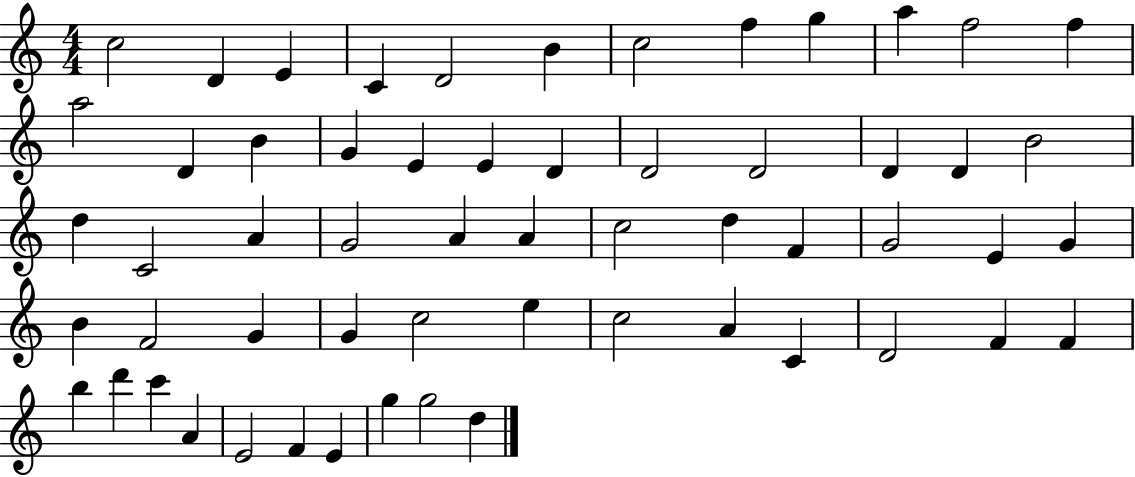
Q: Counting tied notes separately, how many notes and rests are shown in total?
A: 58